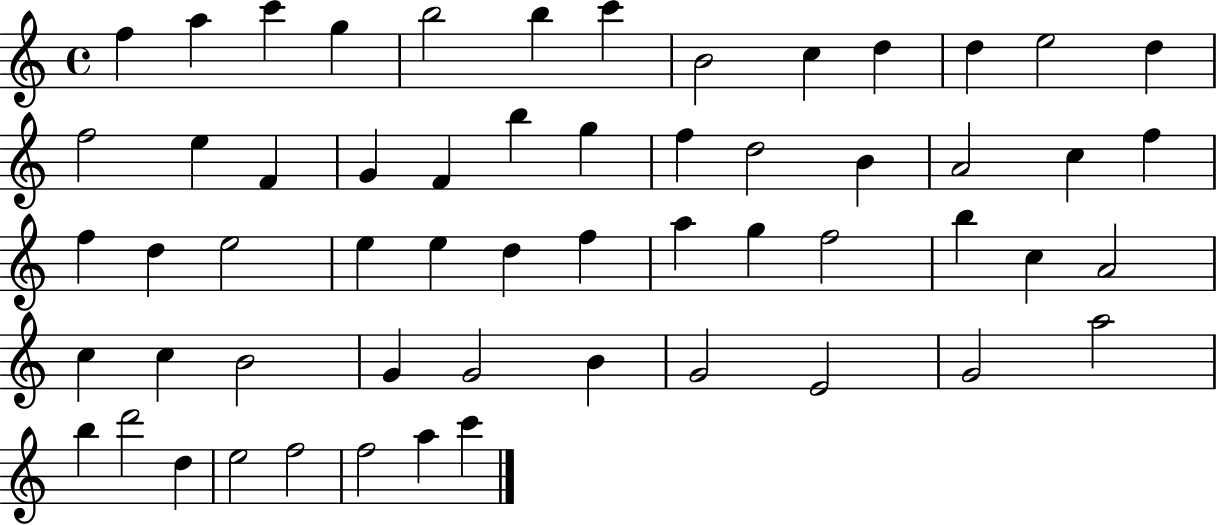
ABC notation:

X:1
T:
M:C
L:1/8
K:C
f2 a2 c'2 g2 | b4 b2 c'2 | B4 c2 d2 | d2 e4 d2 |
f4 e2 F2 | G2 F2 b2 g2 | f2 d4 B2 | A4 c2 f2 |
f2 d2 e4 | e2 e2 d2 f2 | a2 g2 f4 | b2 c2 A4 |
c2 c2 B4 | G2 G4 B2 | G4 E4 | G4 a4 |
b2 d'4 d2 | e4 f4 | f4 a2 c'2 |]